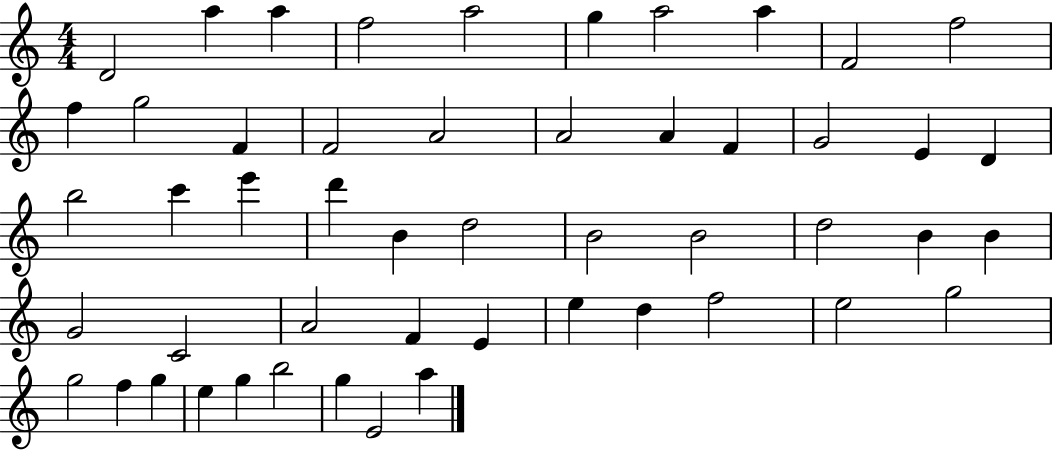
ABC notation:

X:1
T:
M:4/4
L:1/8
K:C
D4 a2 a2 | f4 a4 | g2 a4 a2 | F4 f4 |
f2 g4 F2 | F4 A4 | A4 A2 F2 | G4 E2 D2 |
b4 c'2 e'2 | d'2 B2 d4 | B4 B4 | d4 B2 B2 |
G4 C4 | A4 F2 E2 | e2 d2 f4 | e4 g4 |
g4 f2 g2 | e2 g2 b4 | g2 E4 a2 |]